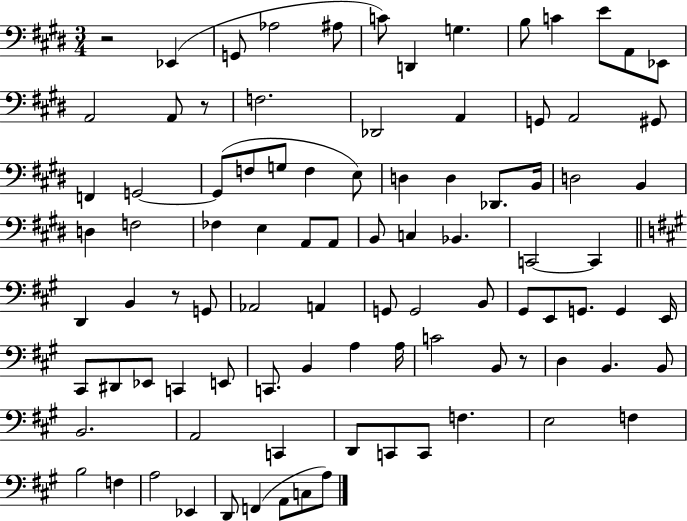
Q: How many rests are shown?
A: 4